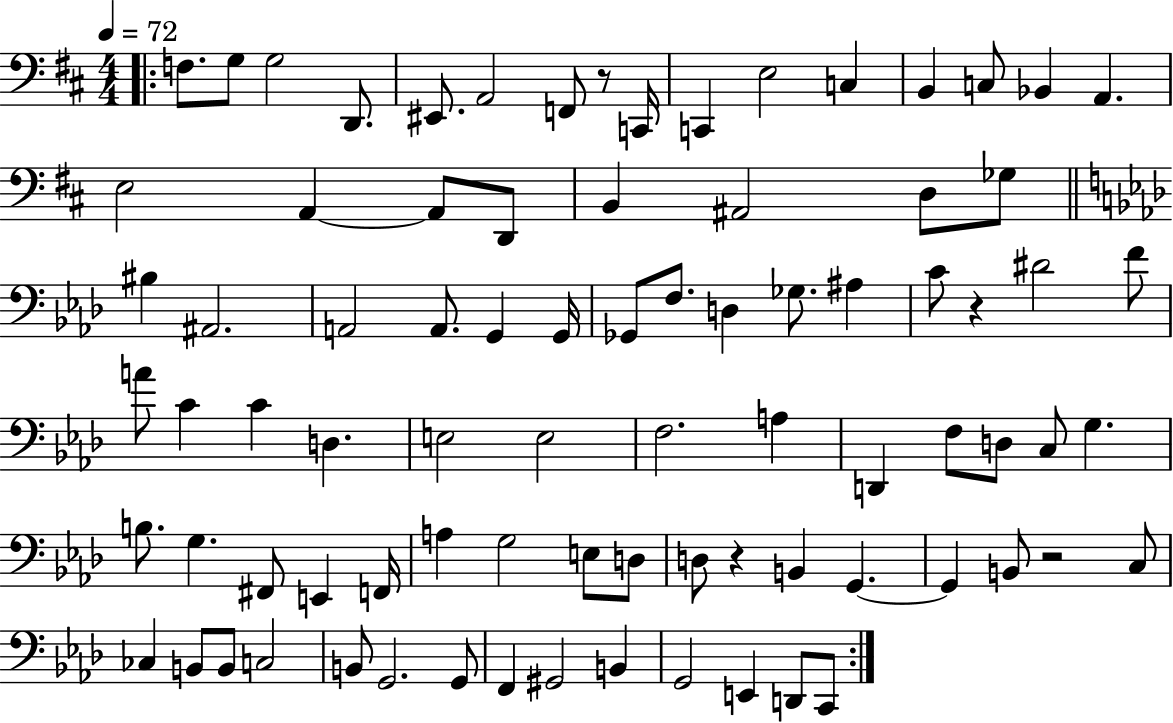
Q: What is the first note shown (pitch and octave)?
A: F3